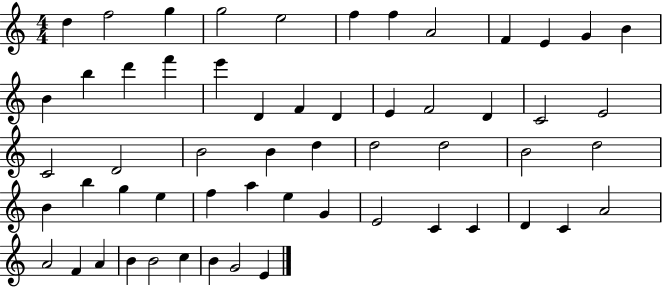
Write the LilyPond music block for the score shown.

{
  \clef treble
  \numericTimeSignature
  \time 4/4
  \key c \major
  d''4 f''2 g''4 | g''2 e''2 | f''4 f''4 a'2 | f'4 e'4 g'4 b'4 | \break b'4 b''4 d'''4 f'''4 | e'''4 d'4 f'4 d'4 | e'4 f'2 d'4 | c'2 e'2 | \break c'2 d'2 | b'2 b'4 d''4 | d''2 d''2 | b'2 d''2 | \break b'4 b''4 g''4 e''4 | f''4 a''4 e''4 g'4 | e'2 c'4 c'4 | d'4 c'4 a'2 | \break a'2 f'4 a'4 | b'4 b'2 c''4 | b'4 g'2 e'4 | \bar "|."
}